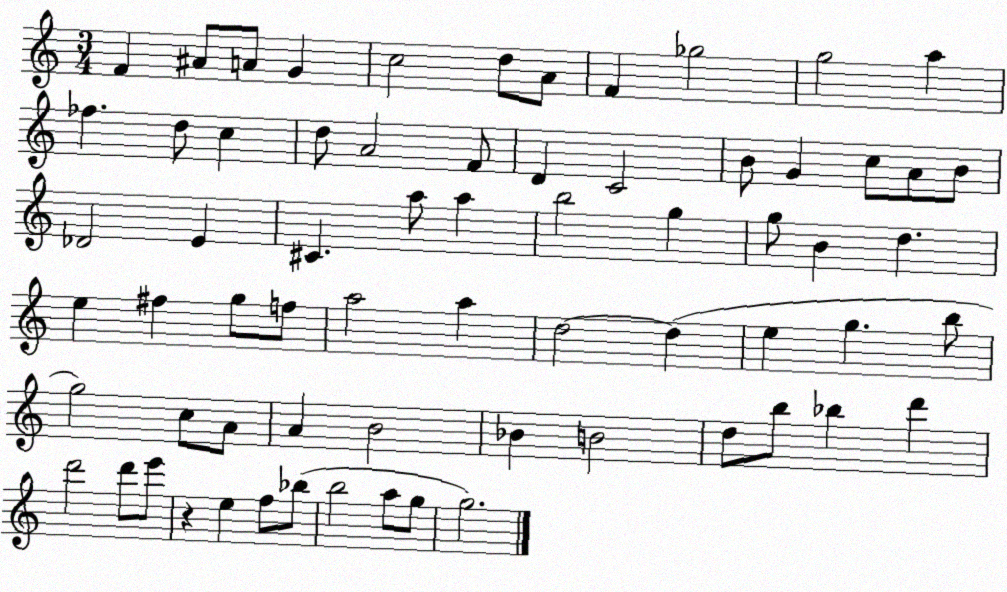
X:1
T:
M:3/4
L:1/8
K:C
F2 ^A =A G2 | c4 d A | F2 _g4 | g4 a2 |
_f3 d c2 | d A4 F | D2 C4 | B G2 c A B |
_D4 E2 | ^C3 a a2 | b4 g2 | g B2 d3 |
e2 ^f2 g =f | a4 a2 | d4- (d2 | e2 g3 b |
g4) c A | A2 B4 | _B2 =B4 | d b _b2 d'2 |
d'4 d' e' | z2 e2 f (_b | b4 a g | g6) |]